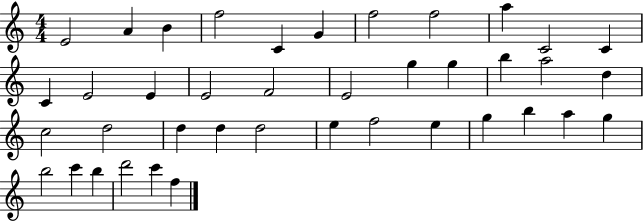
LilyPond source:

{
  \clef treble
  \numericTimeSignature
  \time 4/4
  \key c \major
  e'2 a'4 b'4 | f''2 c'4 g'4 | f''2 f''2 | a''4 c'2 c'4 | \break c'4 e'2 e'4 | e'2 f'2 | e'2 g''4 g''4 | b''4 a''2 d''4 | \break c''2 d''2 | d''4 d''4 d''2 | e''4 f''2 e''4 | g''4 b''4 a''4 g''4 | \break b''2 c'''4 b''4 | d'''2 c'''4 f''4 | \bar "|."
}